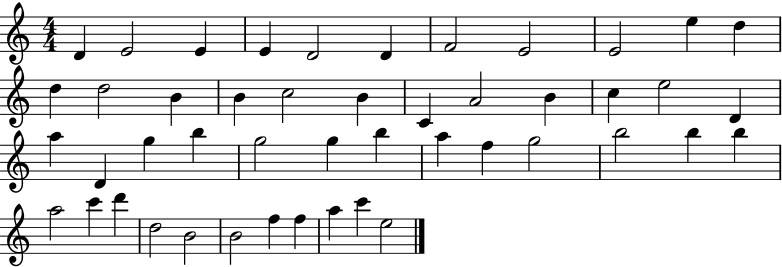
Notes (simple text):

D4/q E4/h E4/q E4/q D4/h D4/q F4/h E4/h E4/h E5/q D5/q D5/q D5/h B4/q B4/q C5/h B4/q C4/q A4/h B4/q C5/q E5/h D4/q A5/q D4/q G5/q B5/q G5/h G5/q B5/q A5/q F5/q G5/h B5/h B5/q B5/q A5/h C6/q D6/q D5/h B4/h B4/h F5/q F5/q A5/q C6/q E5/h